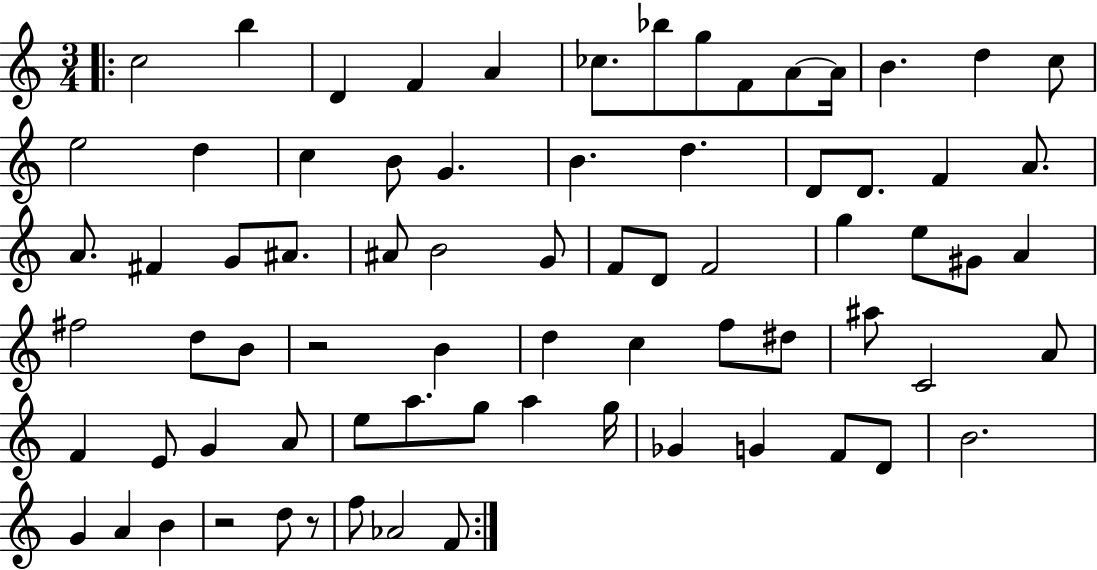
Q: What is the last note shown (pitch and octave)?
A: F4